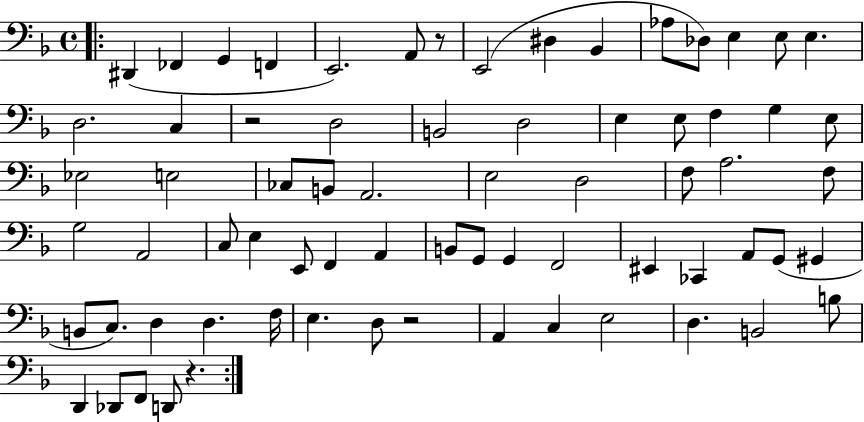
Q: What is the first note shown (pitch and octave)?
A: D#2